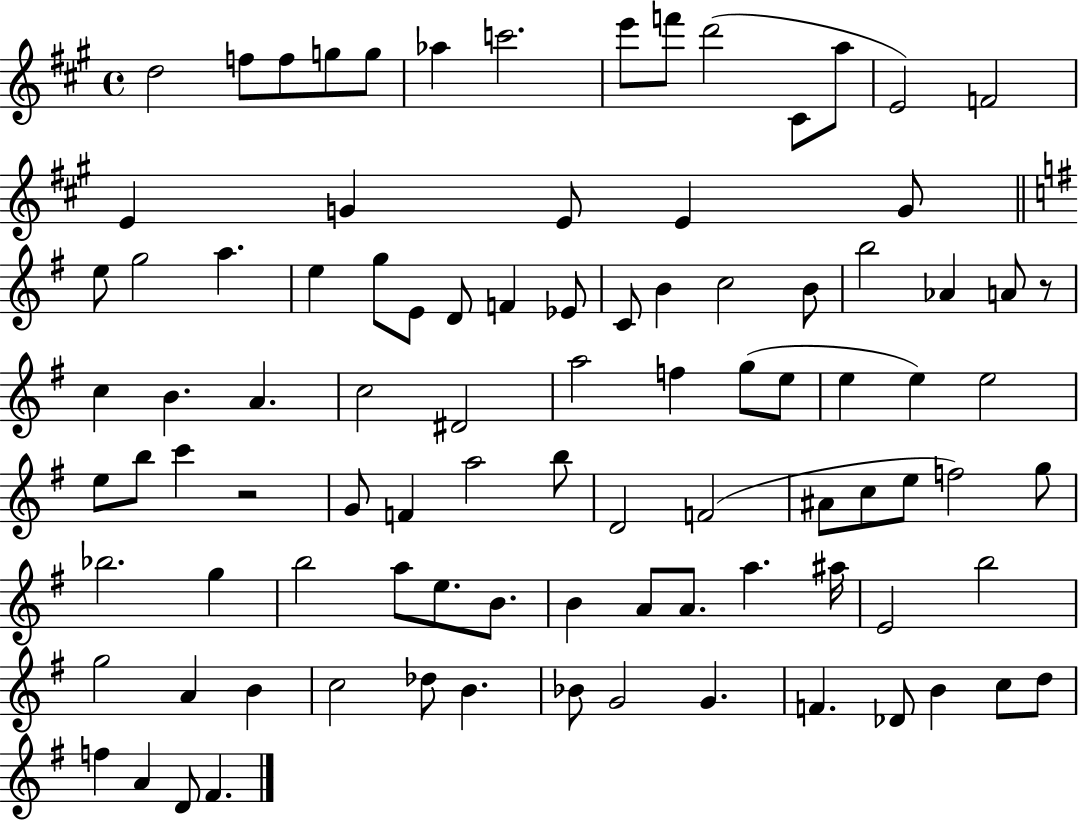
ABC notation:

X:1
T:
M:C
L:1/8
K:A
d4 =f =f =g =g | _a2 =c'6 | e' =f' (d'4 C a | E4) =F4 |
E2 =G2 E E2 =G ||
K:G
e g4 a3 | e2 g E D =F2 _E | C B2 c4 B | b4 _A2 =A z |
c2 B3 A3 | c4 ^D4 | a4 =f2 (g e | e2 e2) e4 |
e b c'2 z4 | G =F2 a4 b | D4 (=F4 | ^A c e =f4) g |
_b6 g2 | b4 a e3/2 B3/2 | B2 A A3/2 a3 ^a/2 | E4 b4 |
g4 A2 B2 | c4 _d B3 | _B G4 G3 | =F3 _D B2 c =d |
=f2 A2 D ^F3 |]